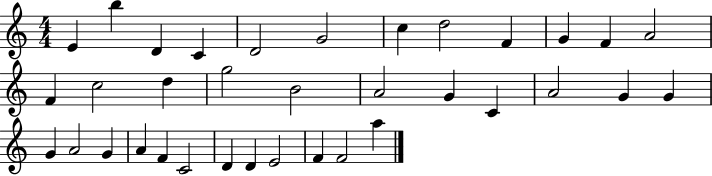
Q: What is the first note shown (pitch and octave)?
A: E4